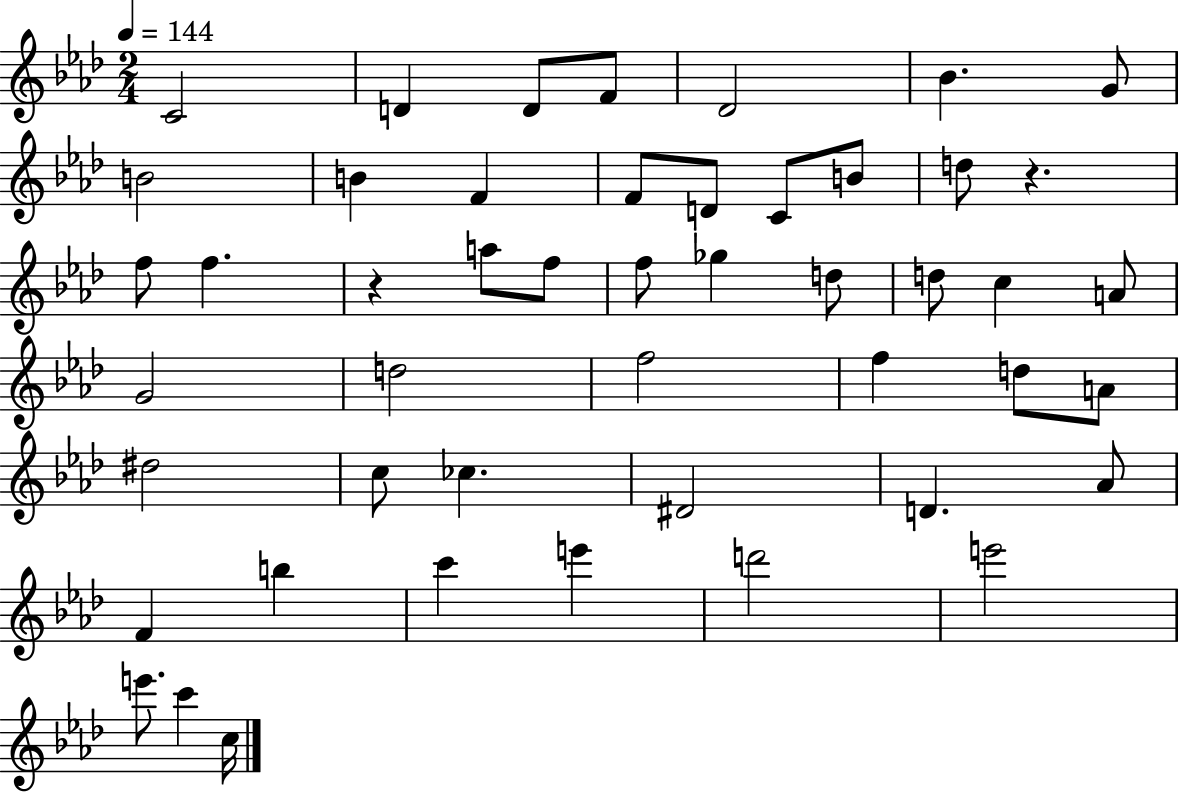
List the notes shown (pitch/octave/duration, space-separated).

C4/h D4/q D4/e F4/e Db4/h Bb4/q. G4/e B4/h B4/q F4/q F4/e D4/e C4/e B4/e D5/e R/q. F5/e F5/q. R/q A5/e F5/e F5/e Gb5/q D5/e D5/e C5/q A4/e G4/h D5/h F5/h F5/q D5/e A4/e D#5/h C5/e Cb5/q. D#4/h D4/q. Ab4/e F4/q B5/q C6/q E6/q D6/h E6/h E6/e. C6/q C5/s